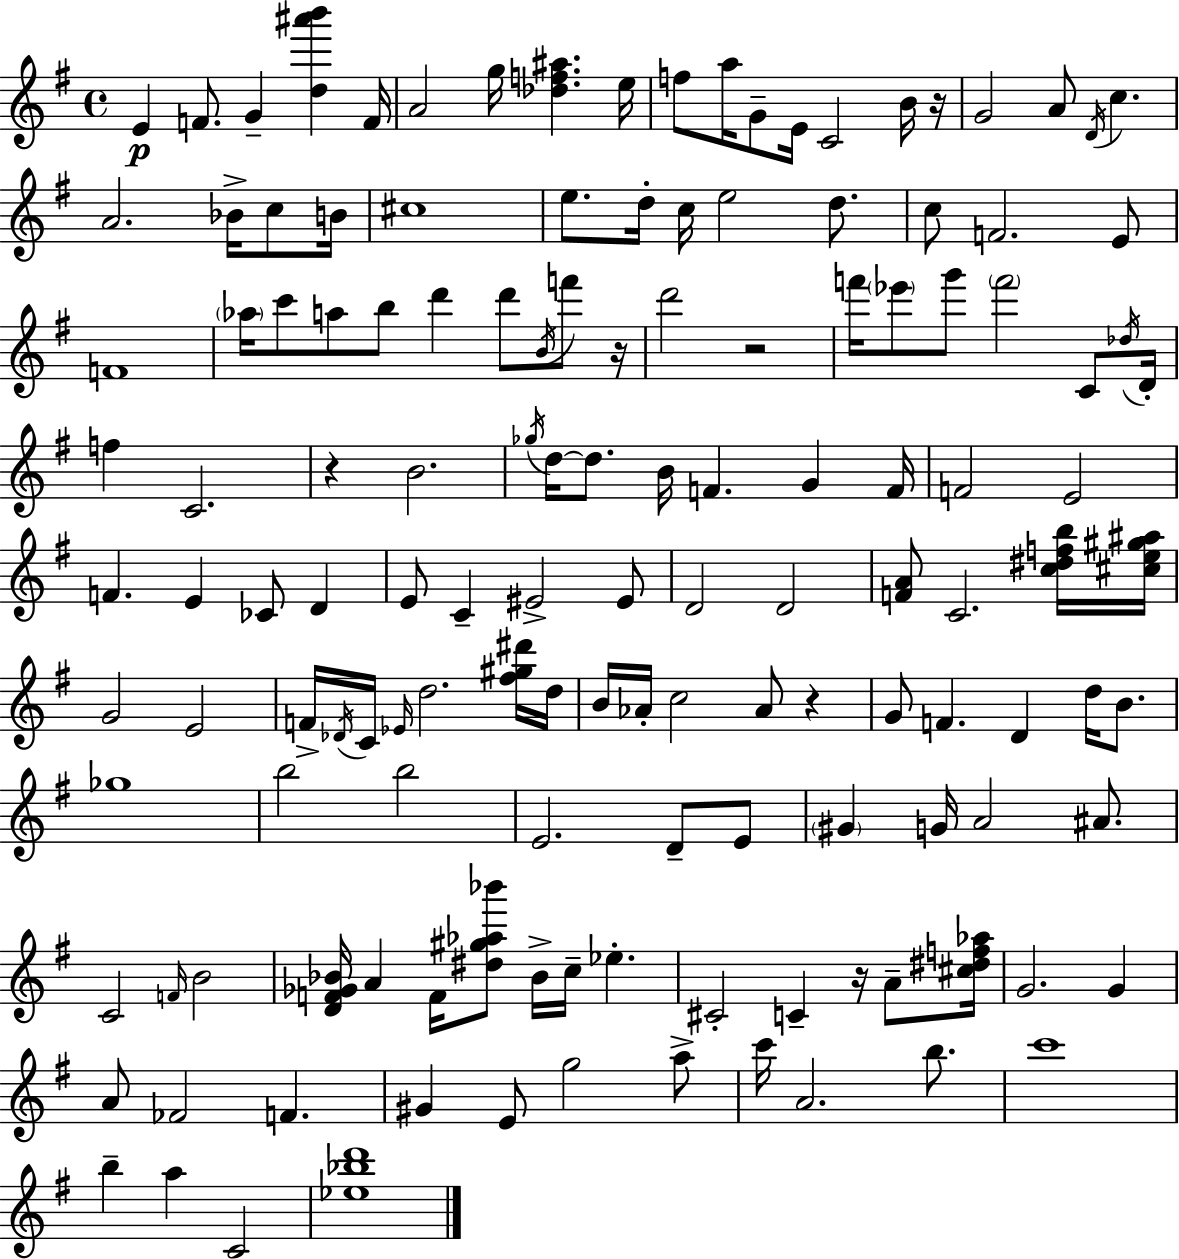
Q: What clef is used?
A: treble